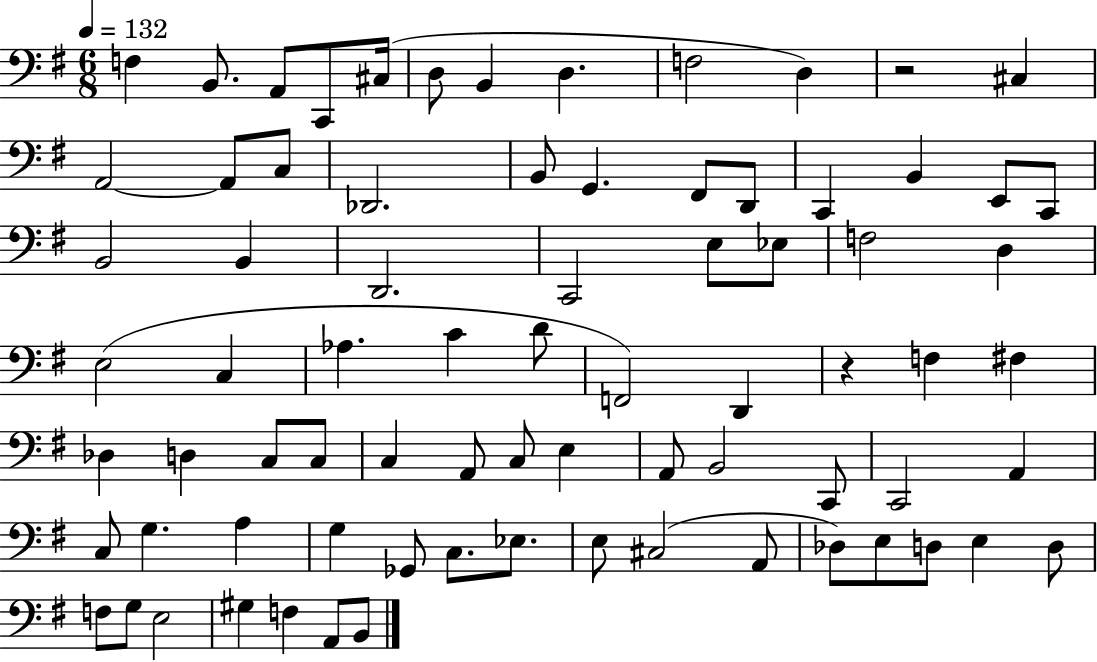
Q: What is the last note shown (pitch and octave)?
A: B2